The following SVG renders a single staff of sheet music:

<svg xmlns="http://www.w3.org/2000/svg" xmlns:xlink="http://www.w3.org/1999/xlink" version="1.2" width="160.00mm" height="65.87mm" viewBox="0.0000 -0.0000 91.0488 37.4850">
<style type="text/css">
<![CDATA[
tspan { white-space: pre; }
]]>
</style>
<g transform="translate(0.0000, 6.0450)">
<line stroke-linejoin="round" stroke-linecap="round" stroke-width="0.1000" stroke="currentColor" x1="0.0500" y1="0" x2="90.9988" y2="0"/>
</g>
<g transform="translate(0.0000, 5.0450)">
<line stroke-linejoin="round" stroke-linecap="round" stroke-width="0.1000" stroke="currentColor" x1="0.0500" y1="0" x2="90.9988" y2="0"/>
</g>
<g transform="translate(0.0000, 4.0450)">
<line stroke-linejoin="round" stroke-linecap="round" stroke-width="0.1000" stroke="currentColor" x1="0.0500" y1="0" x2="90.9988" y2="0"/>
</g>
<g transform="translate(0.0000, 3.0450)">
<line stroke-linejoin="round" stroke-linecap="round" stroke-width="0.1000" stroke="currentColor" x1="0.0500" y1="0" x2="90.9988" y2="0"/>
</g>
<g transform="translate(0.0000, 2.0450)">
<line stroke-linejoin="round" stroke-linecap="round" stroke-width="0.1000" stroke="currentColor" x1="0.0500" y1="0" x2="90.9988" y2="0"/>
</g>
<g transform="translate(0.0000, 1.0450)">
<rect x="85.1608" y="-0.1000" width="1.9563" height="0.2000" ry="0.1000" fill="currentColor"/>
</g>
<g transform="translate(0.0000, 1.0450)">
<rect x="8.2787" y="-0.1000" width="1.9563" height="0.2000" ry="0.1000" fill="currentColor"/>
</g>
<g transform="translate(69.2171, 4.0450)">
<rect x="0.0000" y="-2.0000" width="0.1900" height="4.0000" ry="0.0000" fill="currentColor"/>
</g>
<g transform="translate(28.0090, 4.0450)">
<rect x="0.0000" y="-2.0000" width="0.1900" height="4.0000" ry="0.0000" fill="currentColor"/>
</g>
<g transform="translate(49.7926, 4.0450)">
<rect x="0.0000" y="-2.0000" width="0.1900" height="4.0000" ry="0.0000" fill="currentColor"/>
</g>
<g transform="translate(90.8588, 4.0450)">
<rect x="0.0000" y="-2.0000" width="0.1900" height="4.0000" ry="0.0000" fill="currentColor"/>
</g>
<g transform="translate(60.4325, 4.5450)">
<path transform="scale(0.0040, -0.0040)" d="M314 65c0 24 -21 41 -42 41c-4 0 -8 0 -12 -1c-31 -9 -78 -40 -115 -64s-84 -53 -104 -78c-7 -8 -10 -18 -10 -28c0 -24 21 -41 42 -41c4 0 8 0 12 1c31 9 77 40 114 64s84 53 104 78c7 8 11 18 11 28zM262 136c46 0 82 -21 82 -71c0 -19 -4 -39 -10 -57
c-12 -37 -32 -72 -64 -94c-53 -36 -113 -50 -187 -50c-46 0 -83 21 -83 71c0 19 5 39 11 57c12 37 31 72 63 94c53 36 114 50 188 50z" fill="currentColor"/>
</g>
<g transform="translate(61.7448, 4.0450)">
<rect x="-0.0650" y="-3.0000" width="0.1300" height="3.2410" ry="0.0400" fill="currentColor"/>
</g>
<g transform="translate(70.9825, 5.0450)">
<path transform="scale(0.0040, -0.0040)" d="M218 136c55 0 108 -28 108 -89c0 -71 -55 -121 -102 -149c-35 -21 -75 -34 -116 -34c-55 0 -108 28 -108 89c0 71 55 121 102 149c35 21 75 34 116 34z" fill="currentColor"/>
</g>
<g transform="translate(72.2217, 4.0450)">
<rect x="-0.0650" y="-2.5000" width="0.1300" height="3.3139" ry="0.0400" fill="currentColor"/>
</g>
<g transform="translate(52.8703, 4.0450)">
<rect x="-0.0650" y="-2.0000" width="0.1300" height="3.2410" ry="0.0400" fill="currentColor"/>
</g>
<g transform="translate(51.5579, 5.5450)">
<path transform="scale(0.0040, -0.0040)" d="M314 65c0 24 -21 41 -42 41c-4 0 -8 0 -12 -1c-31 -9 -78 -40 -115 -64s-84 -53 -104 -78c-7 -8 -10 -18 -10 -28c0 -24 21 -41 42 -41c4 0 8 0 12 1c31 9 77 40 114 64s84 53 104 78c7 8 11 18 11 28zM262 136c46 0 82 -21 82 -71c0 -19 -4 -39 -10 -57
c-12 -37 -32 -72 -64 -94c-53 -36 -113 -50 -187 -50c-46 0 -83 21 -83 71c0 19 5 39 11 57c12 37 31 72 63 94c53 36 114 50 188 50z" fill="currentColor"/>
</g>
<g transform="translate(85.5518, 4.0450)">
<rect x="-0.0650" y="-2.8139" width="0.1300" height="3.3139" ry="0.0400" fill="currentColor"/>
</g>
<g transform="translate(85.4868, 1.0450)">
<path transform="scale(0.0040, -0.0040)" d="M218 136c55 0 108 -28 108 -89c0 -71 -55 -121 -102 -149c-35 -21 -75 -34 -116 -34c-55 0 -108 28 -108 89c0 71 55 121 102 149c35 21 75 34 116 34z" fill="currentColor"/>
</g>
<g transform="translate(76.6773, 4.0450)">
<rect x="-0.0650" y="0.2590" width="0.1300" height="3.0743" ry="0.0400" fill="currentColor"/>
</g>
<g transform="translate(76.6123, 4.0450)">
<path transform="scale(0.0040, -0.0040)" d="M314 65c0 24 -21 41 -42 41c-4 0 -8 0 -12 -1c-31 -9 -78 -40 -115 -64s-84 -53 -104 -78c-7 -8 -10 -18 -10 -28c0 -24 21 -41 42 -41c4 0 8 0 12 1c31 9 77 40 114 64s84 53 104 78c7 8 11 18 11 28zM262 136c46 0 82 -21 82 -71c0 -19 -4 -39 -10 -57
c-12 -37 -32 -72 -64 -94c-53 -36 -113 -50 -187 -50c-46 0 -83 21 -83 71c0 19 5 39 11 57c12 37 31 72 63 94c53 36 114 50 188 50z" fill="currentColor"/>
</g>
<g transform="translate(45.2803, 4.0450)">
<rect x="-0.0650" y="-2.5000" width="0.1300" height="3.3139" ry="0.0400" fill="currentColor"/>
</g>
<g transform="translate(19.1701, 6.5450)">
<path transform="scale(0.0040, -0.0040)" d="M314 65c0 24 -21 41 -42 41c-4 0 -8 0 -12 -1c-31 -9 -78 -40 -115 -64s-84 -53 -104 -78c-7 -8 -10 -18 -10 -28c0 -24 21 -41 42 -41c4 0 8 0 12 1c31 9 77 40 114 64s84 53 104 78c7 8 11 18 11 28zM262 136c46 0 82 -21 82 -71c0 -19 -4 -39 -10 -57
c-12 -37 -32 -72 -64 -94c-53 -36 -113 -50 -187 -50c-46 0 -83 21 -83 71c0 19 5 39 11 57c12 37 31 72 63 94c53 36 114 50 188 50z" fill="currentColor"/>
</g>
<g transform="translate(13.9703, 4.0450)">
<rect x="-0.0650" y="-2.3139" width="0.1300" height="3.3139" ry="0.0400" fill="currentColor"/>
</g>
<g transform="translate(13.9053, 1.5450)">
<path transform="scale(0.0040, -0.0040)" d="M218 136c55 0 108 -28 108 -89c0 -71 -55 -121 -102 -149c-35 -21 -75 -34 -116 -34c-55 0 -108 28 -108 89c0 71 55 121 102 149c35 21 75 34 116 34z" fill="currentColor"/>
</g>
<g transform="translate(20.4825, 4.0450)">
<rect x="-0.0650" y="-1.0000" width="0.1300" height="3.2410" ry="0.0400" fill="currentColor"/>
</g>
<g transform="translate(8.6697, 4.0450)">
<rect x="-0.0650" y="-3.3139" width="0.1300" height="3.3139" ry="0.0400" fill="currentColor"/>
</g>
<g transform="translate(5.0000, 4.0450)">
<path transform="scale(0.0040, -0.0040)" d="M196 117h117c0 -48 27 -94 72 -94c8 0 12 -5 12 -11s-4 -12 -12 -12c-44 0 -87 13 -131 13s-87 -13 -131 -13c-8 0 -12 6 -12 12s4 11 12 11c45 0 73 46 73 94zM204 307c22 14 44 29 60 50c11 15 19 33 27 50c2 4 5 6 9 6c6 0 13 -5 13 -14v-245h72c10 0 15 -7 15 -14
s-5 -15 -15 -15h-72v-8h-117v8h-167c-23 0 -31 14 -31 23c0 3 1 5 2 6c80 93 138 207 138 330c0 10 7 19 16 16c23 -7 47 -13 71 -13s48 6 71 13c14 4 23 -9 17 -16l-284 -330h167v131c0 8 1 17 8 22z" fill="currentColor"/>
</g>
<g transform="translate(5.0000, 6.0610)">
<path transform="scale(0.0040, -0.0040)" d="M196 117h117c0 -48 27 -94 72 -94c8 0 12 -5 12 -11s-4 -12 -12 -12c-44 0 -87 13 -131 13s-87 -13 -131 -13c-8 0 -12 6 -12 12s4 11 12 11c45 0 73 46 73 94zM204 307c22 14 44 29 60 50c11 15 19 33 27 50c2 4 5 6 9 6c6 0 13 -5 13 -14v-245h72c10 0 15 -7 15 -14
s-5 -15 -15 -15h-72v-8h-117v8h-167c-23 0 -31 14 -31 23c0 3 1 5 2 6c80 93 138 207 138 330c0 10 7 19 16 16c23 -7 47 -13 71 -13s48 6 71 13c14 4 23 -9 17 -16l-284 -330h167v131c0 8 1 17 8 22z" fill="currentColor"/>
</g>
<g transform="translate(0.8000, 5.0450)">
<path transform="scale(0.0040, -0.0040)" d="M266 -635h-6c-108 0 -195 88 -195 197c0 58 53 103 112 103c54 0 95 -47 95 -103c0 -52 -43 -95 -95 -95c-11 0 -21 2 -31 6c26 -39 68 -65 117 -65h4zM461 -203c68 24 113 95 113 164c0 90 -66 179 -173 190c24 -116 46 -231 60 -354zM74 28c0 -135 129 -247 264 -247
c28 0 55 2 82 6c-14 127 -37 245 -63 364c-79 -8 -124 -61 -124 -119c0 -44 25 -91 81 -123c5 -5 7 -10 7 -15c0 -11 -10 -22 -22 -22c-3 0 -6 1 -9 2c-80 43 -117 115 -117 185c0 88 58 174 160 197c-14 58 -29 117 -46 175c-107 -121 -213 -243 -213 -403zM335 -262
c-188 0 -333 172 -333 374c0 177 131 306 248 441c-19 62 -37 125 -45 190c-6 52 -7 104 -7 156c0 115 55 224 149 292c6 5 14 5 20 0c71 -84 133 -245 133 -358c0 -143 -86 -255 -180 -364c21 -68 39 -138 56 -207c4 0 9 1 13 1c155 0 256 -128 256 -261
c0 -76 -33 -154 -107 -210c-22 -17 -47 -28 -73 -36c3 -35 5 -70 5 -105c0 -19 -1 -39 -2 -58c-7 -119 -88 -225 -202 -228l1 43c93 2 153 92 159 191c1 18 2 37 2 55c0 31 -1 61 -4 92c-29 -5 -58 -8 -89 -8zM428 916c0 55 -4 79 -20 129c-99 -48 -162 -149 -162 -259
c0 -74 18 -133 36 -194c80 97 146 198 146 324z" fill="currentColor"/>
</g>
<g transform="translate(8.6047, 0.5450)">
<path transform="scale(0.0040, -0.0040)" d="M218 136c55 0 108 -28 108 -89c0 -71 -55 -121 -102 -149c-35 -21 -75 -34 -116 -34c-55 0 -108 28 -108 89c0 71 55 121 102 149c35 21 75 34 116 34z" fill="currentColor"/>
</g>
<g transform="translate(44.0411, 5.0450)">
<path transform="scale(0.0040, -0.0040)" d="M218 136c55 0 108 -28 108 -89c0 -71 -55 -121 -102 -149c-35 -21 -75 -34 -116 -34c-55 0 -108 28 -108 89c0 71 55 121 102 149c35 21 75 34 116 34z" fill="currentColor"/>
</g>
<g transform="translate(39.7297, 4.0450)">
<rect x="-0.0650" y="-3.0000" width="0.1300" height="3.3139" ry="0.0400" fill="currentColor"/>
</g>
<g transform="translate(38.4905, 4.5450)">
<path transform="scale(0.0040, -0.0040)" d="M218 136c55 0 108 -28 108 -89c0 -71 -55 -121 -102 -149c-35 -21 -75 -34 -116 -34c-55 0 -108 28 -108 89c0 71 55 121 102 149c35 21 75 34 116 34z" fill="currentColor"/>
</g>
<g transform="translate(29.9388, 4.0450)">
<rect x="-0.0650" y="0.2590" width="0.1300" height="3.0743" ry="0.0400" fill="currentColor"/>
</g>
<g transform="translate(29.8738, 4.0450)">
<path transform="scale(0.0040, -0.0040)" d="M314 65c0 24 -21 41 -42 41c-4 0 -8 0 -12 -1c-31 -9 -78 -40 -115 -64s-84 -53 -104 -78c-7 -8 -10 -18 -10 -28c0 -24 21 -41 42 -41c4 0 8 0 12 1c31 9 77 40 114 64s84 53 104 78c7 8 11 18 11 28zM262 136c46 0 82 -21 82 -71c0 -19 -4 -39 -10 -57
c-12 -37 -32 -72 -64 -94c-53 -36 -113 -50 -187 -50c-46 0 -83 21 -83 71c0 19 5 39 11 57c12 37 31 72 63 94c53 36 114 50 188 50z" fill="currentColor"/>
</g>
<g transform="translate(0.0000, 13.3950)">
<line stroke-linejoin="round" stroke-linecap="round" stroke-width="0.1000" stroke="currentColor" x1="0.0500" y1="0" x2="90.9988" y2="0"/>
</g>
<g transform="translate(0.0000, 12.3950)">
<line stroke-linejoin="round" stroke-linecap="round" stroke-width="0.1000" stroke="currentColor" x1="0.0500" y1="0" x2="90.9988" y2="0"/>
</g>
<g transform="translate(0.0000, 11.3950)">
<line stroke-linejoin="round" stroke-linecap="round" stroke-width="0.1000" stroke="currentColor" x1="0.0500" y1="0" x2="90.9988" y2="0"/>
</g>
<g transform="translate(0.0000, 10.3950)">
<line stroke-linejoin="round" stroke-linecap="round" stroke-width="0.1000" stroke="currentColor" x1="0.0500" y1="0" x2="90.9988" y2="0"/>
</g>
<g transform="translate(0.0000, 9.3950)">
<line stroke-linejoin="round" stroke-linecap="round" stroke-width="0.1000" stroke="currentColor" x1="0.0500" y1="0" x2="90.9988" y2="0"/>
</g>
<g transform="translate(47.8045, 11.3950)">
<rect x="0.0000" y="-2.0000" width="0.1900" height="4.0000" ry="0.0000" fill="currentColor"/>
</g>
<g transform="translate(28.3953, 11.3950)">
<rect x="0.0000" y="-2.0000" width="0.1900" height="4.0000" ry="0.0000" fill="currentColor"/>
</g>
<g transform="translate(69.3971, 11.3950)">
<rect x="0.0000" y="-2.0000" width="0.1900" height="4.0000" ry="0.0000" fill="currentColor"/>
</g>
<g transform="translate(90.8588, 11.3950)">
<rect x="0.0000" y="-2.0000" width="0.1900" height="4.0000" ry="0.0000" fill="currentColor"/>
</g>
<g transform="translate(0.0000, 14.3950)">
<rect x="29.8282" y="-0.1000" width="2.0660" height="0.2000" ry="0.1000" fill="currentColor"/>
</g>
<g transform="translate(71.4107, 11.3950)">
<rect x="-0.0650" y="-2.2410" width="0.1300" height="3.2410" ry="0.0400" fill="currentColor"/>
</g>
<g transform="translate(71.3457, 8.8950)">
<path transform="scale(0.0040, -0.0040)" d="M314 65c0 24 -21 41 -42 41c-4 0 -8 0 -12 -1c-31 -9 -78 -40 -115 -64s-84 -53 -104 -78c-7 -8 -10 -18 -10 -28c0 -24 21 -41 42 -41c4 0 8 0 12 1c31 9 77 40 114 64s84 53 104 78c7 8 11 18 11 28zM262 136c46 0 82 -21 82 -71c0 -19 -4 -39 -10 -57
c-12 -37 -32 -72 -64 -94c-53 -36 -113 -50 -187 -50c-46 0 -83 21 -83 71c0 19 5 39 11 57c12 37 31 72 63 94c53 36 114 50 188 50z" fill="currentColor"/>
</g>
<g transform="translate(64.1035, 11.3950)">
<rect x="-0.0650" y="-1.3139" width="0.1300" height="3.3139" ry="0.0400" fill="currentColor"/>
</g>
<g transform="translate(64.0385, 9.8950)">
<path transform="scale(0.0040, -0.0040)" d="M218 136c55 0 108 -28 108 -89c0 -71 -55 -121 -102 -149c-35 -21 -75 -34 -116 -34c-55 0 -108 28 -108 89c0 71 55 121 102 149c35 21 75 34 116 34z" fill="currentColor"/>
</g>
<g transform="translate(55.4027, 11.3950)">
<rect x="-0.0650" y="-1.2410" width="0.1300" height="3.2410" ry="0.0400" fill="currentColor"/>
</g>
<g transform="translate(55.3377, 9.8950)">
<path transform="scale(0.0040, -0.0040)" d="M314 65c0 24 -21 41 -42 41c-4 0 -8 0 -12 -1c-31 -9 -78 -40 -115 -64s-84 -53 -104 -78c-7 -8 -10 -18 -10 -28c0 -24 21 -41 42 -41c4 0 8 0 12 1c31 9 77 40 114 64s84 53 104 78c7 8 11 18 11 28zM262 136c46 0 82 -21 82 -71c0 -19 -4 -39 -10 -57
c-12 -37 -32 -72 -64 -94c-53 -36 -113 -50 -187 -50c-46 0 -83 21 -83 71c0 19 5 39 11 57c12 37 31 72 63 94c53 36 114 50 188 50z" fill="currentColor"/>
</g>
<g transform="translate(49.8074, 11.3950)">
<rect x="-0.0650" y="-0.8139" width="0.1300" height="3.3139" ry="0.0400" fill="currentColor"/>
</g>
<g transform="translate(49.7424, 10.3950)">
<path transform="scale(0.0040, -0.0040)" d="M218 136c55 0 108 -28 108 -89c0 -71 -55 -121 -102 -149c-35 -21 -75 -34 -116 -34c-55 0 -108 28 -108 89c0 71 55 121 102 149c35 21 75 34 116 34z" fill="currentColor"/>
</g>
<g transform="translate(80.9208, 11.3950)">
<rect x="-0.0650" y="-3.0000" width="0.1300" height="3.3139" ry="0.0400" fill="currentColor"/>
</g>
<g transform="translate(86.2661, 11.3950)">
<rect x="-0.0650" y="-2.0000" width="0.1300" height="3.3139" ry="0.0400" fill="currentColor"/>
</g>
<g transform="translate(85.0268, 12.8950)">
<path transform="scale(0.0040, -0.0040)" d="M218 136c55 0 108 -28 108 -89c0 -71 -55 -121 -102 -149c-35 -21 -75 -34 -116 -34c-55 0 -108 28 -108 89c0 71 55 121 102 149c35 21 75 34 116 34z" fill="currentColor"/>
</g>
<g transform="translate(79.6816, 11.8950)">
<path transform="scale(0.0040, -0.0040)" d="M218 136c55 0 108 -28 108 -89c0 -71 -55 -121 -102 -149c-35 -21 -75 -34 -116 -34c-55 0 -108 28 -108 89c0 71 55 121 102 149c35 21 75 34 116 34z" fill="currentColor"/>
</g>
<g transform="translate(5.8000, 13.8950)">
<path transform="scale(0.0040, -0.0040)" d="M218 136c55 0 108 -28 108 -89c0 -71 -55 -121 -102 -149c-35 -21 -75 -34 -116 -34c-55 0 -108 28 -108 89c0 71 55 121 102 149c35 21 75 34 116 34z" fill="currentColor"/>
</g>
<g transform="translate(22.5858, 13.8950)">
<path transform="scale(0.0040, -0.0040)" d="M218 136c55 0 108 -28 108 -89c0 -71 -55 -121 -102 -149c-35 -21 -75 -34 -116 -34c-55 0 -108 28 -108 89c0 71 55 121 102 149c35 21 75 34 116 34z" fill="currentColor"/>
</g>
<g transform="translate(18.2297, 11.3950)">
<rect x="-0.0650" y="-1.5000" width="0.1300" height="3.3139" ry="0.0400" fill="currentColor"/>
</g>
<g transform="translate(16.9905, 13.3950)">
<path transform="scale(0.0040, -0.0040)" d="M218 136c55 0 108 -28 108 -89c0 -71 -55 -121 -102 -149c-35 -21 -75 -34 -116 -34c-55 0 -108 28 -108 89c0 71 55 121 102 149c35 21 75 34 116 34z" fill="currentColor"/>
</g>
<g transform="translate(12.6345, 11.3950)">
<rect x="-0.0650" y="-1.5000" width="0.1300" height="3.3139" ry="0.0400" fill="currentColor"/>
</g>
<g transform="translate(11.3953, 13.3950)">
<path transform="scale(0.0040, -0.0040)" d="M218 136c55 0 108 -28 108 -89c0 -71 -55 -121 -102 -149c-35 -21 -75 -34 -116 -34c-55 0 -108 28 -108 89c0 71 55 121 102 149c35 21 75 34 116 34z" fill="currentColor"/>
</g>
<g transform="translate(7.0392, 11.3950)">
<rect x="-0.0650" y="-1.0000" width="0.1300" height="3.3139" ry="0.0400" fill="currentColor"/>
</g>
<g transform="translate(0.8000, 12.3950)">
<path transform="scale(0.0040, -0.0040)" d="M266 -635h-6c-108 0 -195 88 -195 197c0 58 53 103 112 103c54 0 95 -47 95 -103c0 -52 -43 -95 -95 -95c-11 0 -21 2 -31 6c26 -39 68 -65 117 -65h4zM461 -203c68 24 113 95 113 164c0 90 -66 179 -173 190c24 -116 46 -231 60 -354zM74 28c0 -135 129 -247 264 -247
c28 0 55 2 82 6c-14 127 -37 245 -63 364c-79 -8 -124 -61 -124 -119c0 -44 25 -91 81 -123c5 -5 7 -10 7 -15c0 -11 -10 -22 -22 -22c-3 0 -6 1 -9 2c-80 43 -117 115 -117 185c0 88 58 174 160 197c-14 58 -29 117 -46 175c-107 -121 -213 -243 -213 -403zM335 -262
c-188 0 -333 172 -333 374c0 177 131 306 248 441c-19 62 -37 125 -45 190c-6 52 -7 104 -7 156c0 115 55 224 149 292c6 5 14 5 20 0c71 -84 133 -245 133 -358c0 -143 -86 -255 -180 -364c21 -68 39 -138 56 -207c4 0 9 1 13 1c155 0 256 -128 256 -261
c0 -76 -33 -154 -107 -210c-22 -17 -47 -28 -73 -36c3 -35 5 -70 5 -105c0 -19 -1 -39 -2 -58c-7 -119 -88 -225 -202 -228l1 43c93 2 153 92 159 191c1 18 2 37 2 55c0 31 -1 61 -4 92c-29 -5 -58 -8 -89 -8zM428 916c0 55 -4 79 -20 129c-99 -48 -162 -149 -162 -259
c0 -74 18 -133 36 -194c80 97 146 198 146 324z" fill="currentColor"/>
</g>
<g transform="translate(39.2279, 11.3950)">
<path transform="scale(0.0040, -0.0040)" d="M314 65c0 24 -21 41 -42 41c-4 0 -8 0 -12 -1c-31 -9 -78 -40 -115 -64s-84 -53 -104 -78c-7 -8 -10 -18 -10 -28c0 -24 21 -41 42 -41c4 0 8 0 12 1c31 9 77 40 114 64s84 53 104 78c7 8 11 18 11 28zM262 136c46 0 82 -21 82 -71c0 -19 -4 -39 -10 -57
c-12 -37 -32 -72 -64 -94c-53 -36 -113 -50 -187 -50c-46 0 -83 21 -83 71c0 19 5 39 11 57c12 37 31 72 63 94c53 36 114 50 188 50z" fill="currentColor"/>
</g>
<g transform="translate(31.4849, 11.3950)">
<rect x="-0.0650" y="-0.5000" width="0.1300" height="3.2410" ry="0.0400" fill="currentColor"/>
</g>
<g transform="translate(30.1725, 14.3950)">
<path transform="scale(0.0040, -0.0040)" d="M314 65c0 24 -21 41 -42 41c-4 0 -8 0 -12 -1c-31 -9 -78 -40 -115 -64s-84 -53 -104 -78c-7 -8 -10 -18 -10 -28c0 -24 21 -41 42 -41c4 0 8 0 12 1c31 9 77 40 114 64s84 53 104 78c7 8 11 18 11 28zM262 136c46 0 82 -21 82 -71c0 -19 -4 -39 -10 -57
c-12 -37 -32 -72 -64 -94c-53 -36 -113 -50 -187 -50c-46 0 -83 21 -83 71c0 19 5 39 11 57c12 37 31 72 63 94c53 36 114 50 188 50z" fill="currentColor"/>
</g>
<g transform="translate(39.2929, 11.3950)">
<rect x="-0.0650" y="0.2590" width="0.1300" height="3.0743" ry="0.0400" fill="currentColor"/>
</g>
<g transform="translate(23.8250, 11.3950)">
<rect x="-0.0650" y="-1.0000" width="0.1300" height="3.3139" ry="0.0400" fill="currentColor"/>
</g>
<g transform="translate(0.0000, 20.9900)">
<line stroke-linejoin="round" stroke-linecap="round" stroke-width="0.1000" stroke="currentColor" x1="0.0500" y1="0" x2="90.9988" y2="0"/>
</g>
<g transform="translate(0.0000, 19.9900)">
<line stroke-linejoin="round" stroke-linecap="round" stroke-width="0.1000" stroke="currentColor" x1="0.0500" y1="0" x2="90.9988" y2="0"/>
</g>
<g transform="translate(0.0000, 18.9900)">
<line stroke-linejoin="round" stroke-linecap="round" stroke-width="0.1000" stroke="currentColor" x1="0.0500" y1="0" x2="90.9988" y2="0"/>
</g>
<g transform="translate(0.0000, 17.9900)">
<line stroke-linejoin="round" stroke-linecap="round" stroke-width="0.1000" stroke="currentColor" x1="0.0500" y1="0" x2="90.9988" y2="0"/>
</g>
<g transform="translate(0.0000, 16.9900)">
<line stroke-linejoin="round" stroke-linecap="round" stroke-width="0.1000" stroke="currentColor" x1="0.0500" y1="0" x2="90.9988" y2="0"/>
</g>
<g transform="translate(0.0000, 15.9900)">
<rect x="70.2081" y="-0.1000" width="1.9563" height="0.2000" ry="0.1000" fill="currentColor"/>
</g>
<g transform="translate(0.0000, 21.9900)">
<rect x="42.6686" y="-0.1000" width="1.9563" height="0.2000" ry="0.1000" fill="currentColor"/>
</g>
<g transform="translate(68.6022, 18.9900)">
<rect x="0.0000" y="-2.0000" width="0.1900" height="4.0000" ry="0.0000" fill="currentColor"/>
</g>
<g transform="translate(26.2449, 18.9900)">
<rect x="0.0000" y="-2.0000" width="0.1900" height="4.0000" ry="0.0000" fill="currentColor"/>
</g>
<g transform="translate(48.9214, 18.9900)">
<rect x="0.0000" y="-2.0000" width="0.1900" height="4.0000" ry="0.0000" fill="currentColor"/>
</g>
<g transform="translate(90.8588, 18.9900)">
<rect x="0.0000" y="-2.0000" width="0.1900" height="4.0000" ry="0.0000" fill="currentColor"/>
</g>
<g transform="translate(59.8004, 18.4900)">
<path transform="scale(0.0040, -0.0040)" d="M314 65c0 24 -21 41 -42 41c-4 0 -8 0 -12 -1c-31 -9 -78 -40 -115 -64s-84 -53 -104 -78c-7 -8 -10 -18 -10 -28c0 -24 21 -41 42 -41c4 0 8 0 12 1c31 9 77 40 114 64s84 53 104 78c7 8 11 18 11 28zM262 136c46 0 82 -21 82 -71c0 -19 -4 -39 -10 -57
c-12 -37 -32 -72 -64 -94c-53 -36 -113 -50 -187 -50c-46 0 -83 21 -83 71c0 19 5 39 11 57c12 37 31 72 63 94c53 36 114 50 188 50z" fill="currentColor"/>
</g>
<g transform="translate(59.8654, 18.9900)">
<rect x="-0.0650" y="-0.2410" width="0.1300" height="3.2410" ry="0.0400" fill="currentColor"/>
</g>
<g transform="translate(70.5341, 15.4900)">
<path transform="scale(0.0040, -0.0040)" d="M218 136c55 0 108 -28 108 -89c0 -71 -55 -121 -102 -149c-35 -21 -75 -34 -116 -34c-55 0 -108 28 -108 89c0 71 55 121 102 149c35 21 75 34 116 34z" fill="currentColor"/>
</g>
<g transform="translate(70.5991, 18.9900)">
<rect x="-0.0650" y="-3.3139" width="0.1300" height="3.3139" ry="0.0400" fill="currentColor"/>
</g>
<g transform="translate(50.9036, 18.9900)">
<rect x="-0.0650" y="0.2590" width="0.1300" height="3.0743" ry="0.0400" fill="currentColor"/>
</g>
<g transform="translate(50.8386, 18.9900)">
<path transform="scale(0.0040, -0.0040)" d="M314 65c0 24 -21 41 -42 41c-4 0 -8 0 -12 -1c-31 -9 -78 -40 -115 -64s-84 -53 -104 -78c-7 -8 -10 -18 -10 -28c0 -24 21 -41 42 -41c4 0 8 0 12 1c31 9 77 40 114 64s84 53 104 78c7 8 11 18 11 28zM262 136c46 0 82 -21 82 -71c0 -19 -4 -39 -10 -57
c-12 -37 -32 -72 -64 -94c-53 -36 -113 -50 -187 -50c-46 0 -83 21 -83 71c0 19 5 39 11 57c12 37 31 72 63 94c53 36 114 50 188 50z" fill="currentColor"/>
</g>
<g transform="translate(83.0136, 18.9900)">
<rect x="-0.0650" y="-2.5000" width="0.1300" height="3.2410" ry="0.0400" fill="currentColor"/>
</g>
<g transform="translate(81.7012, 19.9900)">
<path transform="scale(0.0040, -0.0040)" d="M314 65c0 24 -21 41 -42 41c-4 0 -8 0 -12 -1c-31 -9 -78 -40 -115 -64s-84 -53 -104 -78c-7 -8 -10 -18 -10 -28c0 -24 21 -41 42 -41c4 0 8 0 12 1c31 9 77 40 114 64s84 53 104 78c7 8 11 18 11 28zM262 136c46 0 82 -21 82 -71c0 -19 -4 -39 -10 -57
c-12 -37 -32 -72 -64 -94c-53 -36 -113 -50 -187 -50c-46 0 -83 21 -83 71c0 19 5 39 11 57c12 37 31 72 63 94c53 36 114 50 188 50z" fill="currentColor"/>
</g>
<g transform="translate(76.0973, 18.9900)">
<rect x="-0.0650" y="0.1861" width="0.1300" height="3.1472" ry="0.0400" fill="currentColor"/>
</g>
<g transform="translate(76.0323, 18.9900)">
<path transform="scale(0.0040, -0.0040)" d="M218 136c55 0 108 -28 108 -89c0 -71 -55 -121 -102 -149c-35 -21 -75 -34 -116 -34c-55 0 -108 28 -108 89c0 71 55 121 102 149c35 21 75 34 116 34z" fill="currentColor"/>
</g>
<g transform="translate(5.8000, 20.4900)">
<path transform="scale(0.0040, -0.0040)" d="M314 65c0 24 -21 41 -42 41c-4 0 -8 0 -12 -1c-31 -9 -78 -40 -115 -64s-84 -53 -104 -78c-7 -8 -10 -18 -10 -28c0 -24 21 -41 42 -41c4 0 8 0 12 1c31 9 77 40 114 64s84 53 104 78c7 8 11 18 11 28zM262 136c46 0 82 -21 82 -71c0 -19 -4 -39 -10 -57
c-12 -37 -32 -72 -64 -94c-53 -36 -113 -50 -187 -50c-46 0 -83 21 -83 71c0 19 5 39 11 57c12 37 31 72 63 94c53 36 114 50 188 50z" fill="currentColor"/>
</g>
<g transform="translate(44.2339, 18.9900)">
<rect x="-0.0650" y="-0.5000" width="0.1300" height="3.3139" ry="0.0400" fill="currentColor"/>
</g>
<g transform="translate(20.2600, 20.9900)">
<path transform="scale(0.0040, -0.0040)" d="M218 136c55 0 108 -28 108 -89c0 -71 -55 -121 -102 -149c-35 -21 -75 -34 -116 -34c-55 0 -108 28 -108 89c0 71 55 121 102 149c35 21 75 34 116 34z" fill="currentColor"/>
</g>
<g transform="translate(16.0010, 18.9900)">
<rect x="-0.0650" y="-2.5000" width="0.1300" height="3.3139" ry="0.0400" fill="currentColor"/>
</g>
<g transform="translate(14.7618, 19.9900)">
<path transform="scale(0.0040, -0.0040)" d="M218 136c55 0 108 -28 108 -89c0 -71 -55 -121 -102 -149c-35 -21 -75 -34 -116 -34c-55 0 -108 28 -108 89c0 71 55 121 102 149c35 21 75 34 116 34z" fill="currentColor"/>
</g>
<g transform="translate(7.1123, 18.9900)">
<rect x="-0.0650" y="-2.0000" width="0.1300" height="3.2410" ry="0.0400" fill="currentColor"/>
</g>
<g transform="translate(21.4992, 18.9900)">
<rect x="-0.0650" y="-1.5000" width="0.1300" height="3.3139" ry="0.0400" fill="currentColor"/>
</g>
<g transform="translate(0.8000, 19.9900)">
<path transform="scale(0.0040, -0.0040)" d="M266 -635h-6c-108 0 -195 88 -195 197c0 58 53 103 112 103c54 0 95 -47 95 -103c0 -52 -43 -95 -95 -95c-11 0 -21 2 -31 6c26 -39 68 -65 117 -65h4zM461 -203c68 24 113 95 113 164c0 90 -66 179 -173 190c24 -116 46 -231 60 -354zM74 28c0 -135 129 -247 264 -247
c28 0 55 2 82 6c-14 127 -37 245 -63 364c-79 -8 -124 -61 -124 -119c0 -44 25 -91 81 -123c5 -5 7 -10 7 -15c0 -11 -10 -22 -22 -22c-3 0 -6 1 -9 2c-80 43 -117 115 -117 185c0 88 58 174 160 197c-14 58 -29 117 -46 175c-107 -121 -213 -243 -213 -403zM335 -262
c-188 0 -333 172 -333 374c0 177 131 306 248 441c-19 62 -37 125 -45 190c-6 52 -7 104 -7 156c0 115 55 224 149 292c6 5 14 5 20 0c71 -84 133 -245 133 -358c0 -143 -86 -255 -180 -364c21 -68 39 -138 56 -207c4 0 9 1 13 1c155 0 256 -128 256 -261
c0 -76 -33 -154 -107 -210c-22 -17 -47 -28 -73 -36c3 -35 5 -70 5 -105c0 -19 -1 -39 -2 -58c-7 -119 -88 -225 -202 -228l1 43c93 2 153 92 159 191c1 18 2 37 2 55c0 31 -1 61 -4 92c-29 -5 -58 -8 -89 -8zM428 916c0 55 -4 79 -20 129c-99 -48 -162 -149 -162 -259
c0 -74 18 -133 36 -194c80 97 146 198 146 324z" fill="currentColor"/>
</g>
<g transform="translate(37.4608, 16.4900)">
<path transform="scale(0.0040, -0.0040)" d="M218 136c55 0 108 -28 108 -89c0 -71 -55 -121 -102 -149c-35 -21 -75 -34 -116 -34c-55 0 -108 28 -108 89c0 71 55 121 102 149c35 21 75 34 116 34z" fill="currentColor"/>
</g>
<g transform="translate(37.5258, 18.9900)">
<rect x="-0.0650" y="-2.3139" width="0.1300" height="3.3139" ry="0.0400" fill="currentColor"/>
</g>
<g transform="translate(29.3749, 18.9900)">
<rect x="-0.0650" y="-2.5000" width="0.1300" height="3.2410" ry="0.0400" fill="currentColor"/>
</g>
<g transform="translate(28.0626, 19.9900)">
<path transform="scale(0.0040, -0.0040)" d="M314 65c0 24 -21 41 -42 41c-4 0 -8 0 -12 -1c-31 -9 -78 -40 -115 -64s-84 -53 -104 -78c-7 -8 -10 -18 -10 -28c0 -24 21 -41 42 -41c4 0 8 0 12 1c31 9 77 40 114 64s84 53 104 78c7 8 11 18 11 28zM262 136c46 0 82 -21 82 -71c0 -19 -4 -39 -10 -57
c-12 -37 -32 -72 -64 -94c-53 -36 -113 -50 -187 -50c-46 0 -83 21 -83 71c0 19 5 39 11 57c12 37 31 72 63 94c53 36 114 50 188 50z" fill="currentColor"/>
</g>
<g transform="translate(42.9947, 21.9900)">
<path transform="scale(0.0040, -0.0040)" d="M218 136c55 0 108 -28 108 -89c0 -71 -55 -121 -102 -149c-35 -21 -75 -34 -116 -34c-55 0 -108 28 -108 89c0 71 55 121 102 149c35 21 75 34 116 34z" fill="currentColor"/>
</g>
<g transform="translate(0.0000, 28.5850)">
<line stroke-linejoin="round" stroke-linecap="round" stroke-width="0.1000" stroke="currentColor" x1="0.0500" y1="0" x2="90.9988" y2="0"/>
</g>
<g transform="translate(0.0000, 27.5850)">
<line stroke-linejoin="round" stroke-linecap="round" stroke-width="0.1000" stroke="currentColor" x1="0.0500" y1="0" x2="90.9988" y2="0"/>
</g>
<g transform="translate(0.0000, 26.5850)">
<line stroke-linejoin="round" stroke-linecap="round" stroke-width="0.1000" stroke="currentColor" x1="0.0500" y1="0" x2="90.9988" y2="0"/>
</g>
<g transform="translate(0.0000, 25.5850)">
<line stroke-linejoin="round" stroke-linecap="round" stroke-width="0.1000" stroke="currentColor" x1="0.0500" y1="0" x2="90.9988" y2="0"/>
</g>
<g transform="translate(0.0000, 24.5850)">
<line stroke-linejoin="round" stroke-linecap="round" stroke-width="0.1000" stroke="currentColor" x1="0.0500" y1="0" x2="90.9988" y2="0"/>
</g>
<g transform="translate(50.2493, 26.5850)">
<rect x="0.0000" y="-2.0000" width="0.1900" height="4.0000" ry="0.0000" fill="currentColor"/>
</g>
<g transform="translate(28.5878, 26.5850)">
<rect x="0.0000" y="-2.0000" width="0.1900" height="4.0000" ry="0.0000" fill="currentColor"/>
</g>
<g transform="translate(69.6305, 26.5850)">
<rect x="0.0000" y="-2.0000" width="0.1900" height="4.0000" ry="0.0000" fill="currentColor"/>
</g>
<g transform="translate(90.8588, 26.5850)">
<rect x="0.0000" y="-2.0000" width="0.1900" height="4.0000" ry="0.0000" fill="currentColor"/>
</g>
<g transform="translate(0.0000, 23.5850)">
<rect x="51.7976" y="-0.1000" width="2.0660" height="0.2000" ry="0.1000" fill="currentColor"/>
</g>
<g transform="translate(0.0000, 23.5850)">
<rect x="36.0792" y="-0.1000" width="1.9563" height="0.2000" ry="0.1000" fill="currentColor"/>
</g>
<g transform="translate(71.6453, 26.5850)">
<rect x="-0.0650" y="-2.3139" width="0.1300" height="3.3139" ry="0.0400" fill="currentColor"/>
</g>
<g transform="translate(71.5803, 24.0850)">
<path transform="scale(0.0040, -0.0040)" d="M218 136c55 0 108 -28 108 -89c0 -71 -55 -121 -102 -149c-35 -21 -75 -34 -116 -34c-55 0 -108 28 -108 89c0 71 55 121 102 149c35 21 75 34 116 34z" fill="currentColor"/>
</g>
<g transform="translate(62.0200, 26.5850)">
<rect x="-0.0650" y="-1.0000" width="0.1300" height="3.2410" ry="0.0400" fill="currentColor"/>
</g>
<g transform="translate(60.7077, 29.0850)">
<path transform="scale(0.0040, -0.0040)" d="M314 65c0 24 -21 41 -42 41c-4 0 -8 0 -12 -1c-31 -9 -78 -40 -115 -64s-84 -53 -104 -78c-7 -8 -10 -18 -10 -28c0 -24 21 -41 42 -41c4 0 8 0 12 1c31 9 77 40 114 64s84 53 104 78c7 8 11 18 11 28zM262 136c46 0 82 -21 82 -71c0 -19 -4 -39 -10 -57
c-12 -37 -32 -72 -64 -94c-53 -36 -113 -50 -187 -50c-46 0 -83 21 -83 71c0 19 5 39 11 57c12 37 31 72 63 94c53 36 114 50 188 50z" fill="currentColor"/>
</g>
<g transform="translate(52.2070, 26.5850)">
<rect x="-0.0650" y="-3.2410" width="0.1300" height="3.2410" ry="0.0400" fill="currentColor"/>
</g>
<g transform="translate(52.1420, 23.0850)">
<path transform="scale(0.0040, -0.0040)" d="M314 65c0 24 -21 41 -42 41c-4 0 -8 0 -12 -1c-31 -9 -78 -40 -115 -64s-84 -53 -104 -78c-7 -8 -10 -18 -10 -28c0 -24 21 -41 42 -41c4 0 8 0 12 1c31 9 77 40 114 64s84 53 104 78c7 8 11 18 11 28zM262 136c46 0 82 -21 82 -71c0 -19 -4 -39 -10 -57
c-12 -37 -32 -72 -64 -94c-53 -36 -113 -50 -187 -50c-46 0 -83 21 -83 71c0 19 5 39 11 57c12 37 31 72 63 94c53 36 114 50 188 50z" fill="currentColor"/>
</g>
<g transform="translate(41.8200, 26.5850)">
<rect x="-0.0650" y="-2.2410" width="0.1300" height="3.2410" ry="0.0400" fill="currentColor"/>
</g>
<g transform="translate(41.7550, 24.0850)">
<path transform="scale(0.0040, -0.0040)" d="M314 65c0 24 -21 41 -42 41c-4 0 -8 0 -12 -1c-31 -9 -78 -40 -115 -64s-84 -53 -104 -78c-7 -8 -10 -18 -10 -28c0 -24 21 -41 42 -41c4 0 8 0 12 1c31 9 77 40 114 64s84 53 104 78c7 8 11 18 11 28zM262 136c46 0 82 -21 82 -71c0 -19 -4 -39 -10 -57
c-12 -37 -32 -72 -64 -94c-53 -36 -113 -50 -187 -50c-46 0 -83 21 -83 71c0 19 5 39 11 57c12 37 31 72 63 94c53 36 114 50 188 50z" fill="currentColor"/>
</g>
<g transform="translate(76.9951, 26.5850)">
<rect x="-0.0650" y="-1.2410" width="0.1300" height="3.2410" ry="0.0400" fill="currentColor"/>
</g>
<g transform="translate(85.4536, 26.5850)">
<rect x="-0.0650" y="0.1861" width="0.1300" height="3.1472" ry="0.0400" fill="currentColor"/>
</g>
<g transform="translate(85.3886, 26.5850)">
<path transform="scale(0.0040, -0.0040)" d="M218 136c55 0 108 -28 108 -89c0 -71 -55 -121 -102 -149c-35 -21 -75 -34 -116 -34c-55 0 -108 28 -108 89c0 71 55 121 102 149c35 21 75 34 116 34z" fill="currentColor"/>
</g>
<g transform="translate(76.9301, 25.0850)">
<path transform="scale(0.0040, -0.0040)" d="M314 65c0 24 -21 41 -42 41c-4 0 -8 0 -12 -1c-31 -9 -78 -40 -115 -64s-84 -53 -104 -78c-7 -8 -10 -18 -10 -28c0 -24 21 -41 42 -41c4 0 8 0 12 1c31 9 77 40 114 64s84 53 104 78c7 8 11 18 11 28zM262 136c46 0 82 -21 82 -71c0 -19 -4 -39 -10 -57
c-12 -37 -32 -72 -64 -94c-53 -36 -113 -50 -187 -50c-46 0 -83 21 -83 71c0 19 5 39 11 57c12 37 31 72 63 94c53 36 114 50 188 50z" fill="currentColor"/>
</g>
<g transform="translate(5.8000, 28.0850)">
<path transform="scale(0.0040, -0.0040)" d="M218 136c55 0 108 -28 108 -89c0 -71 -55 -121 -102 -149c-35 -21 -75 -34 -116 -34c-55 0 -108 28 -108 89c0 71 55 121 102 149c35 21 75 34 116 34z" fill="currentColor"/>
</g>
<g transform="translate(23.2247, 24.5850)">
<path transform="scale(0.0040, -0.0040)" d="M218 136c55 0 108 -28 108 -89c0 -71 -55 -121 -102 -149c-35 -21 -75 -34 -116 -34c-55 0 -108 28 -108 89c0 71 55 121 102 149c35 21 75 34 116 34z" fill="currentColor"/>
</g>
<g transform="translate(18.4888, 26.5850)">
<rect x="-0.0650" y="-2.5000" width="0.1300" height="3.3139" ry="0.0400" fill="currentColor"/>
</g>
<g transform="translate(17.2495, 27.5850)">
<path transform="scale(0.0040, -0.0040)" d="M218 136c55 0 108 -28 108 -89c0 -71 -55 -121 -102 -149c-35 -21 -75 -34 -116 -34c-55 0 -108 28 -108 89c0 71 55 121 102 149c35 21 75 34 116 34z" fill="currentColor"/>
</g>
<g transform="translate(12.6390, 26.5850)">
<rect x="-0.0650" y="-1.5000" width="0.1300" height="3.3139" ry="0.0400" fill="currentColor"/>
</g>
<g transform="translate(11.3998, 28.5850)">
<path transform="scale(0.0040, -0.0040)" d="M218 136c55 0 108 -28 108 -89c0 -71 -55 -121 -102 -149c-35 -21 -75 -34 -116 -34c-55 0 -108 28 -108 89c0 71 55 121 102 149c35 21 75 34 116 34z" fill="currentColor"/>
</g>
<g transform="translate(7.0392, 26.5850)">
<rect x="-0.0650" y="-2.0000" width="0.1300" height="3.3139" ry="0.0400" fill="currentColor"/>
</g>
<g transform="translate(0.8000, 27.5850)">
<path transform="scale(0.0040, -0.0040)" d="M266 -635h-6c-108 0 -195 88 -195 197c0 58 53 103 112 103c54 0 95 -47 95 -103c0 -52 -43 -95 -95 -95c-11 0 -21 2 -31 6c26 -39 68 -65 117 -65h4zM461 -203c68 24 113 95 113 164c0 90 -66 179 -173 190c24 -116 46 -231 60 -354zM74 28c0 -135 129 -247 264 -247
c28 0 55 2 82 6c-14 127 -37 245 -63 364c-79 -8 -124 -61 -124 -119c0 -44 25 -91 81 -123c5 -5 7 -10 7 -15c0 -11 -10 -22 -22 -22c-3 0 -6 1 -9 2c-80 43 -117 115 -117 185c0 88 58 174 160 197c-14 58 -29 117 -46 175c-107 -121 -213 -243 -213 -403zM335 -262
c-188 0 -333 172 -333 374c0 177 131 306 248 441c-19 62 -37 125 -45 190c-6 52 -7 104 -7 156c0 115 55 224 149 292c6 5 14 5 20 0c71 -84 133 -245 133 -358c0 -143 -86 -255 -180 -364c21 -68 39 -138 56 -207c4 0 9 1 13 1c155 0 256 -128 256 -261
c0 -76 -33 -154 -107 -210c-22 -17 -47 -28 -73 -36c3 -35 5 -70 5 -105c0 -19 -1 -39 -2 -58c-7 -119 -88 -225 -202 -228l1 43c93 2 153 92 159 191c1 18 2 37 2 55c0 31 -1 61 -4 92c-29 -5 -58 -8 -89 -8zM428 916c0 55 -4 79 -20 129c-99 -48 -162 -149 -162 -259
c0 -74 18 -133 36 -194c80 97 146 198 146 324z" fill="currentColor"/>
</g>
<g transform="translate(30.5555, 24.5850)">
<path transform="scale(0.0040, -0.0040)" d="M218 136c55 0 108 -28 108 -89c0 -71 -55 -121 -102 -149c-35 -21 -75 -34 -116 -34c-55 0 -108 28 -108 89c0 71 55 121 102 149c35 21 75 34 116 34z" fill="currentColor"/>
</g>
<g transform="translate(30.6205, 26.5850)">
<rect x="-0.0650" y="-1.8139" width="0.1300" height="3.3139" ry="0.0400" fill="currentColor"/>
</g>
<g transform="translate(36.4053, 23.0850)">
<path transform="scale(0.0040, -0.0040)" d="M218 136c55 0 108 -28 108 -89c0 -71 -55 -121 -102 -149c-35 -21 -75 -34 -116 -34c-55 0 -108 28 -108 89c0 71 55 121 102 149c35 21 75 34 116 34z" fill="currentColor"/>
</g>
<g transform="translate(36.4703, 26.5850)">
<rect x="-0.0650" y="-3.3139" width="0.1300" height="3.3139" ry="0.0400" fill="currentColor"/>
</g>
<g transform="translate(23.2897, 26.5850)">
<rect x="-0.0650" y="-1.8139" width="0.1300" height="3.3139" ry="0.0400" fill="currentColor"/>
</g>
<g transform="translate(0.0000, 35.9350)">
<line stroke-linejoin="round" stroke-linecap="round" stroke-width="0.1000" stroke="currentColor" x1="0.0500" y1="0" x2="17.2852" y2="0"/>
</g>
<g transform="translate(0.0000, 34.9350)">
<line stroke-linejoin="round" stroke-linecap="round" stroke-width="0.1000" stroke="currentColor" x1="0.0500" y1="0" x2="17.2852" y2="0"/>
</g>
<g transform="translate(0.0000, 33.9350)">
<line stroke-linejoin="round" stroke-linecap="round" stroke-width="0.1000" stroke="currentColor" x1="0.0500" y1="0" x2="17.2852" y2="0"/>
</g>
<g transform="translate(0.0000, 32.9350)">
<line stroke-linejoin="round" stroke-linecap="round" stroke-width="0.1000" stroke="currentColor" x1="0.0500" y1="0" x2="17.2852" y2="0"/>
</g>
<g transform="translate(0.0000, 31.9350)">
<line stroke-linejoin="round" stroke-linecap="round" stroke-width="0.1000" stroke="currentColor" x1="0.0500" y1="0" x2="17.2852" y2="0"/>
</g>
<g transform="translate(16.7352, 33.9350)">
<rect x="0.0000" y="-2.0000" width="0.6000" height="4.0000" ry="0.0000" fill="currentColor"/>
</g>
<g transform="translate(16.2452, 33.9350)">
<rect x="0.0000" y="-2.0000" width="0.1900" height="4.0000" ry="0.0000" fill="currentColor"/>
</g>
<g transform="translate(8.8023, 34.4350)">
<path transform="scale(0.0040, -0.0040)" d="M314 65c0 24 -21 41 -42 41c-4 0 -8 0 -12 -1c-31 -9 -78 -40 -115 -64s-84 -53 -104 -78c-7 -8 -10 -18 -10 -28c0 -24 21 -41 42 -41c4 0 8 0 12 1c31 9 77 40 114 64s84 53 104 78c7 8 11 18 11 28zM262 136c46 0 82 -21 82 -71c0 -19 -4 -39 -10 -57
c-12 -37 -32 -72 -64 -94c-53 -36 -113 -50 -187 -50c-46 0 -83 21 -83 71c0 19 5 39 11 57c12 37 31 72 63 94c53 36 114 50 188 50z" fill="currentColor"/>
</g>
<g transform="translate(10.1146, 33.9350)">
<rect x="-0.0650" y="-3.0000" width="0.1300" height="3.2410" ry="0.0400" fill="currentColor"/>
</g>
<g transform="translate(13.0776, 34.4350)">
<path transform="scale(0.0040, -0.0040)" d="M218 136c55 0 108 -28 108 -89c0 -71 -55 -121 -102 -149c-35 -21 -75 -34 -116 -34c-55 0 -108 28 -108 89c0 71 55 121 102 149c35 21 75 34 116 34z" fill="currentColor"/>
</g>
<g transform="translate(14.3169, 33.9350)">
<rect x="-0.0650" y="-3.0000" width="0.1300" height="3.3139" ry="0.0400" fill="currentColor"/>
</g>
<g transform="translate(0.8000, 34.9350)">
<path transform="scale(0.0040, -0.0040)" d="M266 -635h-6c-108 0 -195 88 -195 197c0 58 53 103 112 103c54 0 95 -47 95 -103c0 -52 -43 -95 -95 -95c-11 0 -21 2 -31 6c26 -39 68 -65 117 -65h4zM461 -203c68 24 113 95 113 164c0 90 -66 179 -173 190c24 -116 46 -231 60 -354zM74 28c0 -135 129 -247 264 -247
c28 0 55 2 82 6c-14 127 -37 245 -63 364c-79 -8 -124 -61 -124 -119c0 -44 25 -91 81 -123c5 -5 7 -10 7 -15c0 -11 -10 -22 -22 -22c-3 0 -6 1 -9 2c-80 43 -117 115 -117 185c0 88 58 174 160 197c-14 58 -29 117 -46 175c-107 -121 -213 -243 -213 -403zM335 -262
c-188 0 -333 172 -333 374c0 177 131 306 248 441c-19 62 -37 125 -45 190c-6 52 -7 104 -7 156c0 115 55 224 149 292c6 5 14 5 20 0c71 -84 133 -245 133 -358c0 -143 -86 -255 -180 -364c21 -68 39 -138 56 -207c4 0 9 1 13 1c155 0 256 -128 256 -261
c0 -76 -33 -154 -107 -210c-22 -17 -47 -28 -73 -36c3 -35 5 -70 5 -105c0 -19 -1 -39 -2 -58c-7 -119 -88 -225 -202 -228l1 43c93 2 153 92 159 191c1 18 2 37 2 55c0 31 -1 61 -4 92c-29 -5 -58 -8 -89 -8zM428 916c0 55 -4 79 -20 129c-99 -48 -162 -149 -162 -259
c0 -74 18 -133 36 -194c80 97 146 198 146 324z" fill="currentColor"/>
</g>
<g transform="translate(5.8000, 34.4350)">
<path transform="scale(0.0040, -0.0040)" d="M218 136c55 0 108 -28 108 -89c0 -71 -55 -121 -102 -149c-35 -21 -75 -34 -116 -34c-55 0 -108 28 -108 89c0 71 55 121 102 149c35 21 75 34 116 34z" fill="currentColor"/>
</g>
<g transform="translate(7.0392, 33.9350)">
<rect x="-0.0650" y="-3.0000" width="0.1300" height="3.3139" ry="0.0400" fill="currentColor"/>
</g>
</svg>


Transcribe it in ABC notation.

X:1
T:
M:4/4
L:1/8
K:C
b2 g2 D4 | B4 A2 G2 | F4 A4 | G2 B4 a2 |
D2 E2 E2 D2 | C4 B4 | d2 e4 e2 | g4 A2 F2 |
F4 G2 E2 | G4 g2 C2 | B4 c4 | b2 B2 G4 |
F2 E2 G2 f2 | f2 b2 g4 | b4 D4 | g2 e4 B2 |
A2 A4 A2 |]